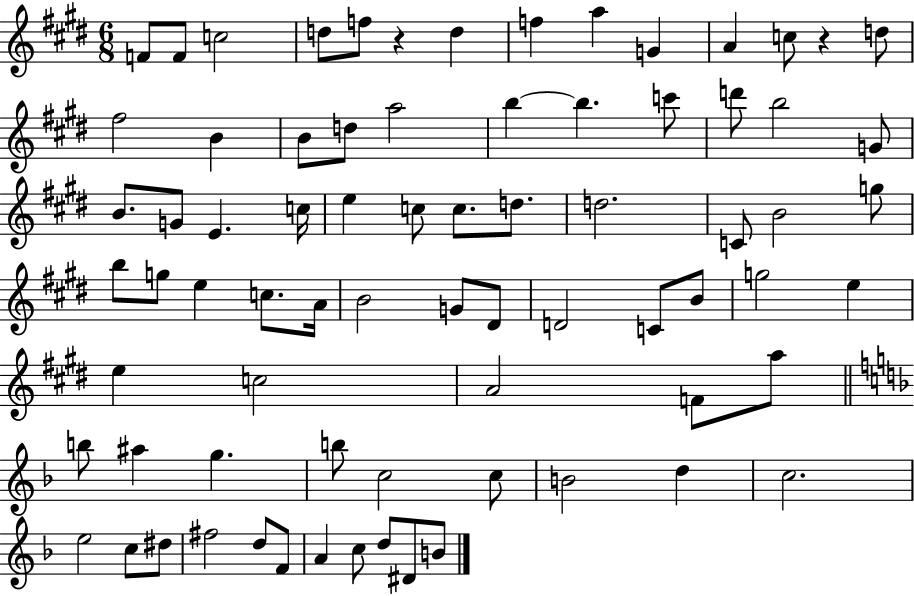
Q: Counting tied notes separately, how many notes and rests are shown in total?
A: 75